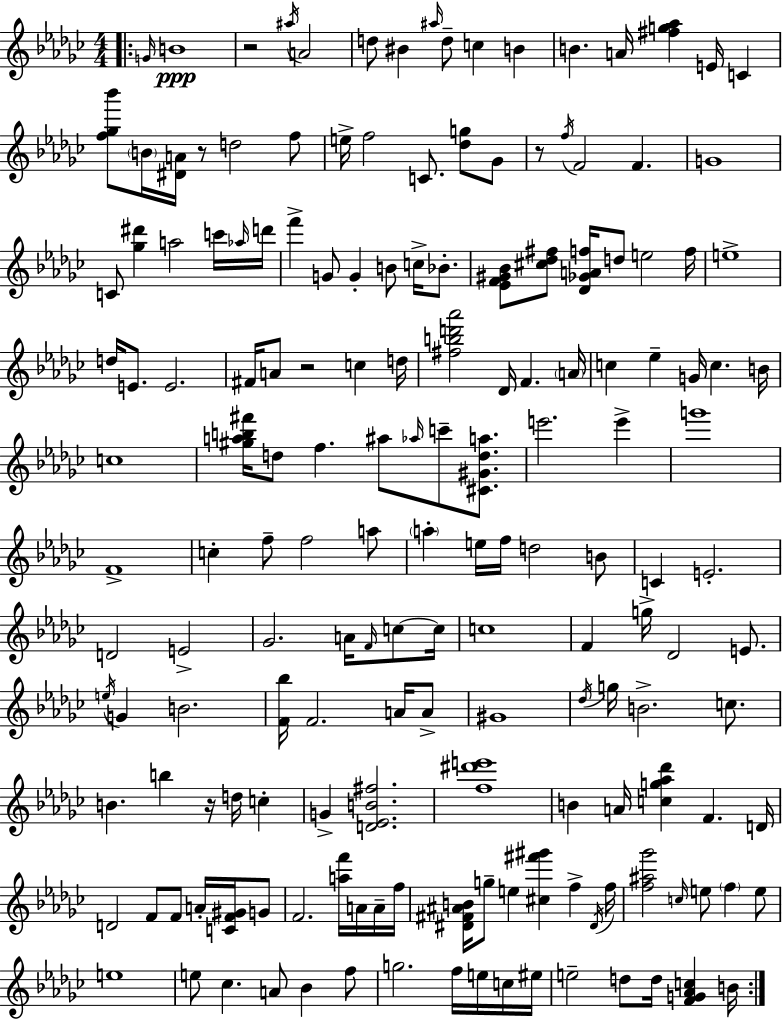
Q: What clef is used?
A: treble